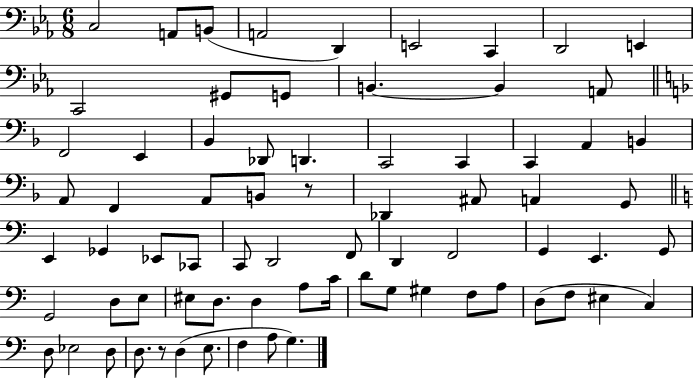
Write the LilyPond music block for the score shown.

{
  \clef bass
  \numericTimeSignature
  \time 6/8
  \key ees \major
  c2 a,8 b,8( | a,2 d,4) | e,2 c,4 | d,2 e,4 | \break c,2 gis,8 g,8 | b,4.~ b,4 a,8 | \bar "||" \break \key f \major f,2 e,4 | bes,4 des,8 d,4. | c,2 c,4 | c,4 a,4 b,4 | \break a,8 f,4 a,8 b,8 r8 | des,4 ais,8 a,4 g,8 | \bar "||" \break \key a \minor e,4 ges,4 ees,8 ces,8 | c,8 d,2 f,8 | d,4 f,2 | g,4 e,4. g,8 | \break g,2 d8 e8 | eis8 d8. d4 a8 c'16 | d'8 g8 gis4 f8 a8 | d8( f8 eis4 c4) | \break d8 ees2 d8 | d8. r8 d4( e8. | f4 a8 g4.) | \bar "|."
}